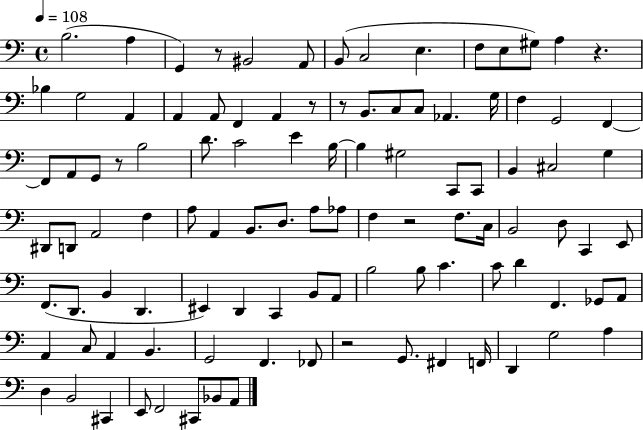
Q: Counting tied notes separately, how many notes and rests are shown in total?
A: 104